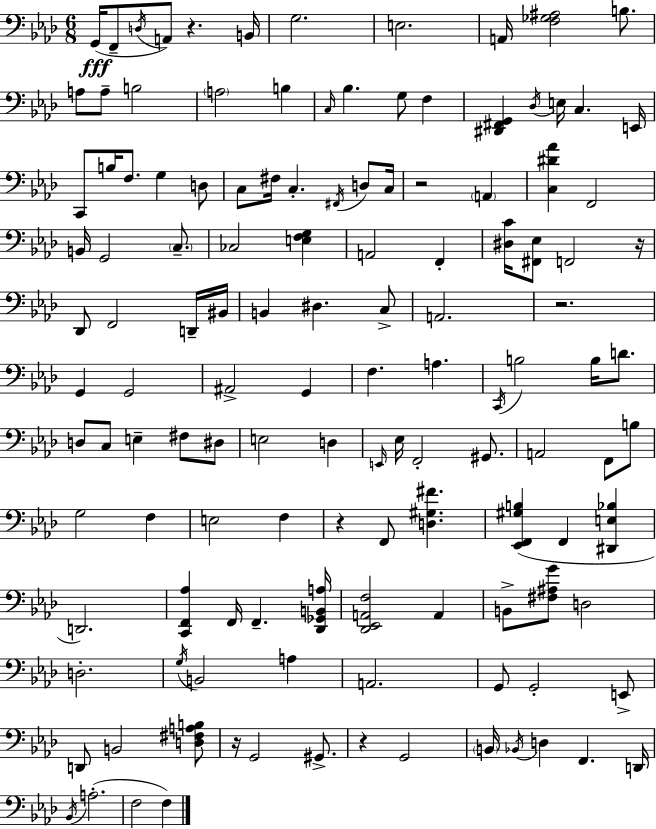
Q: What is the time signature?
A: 6/8